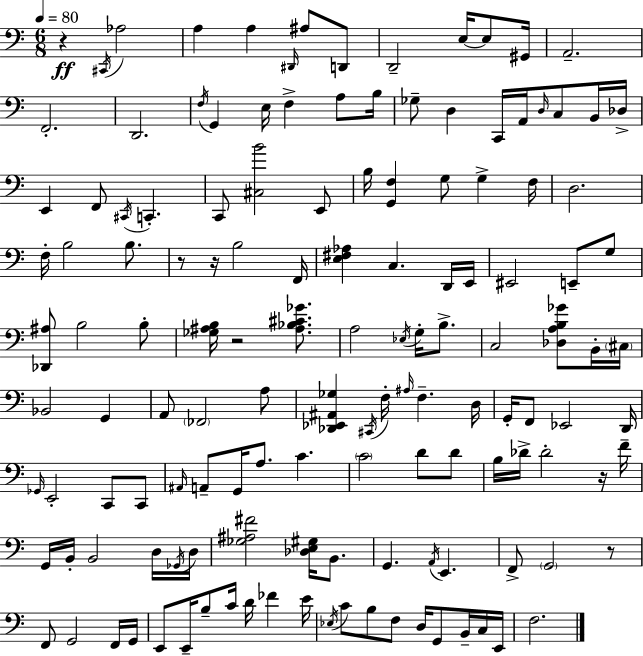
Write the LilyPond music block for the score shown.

{
  \clef bass
  \numericTimeSignature
  \time 6/8
  \key c \major
  \tempo 4 = 80
  r4\ff \acciaccatura { cis,16 } aes2 | a4 a4 \grace { dis,16 } ais8 d,8 | d,2-- e16~ e8 gis,16 | a,2.-- | \break f,2.-. | d,2. | \acciaccatura { f16 } g,4 e16 f4-> a8 b16 | ges8-- d4 c,16 a,16 \grace { d16 } c8 b,16 des16-> | \break e,4 f,8 \acciaccatura { cis,16 } c,4.-. | c,8 <cis b'>2 e,8 | b16 <g, f>4 g8 g4-> f16 | d2. | \break f16-. b2 b8. | r8 r16 b2 f,16 | <e fis aes>4 c4. d,16 e,16 | eis,2 e,8-- g8 | \break <des, ais>8 b2 b8-. | <ges ais b>16 r2 <ais bes cis' ges'>8. | a2 \acciaccatura { ees16 } g16-. b8.-> | c2 <des a b ges'>8 b,16-. \parenthesize cis16 | \break bes,2 g,4 | a,8 \parenthesize fes,2 a8 | <des, ees, ais, ges>4 \acciaccatura { cis,16 } f16-. \grace { ais16 } f4.-- d16 | g,16-. f,8 ees,2 d,16 | \break \grace { ges,16 } e,2-. c,8 c,8 | \grace { ais,16 } a,8-- g,16 a8. c'4. | \parenthesize c'2 d'8 d'8 | b16 des'16-> des'2-. r16 f'16-- | \break g,16 b,16-. b,2 d16 \acciaccatura { ges,16 } d16 | <ges ais fis'>2 <des e gis>16 b,8. | g,4. \acciaccatura { a,16 } e,4. | f,8-> \parenthesize g,2 r8 | \break f,8 g,2 f,16 g,16 | e,8 e,16-- b8-- c'16 d'16 fes'4 e'16 | \acciaccatura { ees16 } c'8 b8 f8 d16 g,8 b,16-- c16 e,16 | f2. | \break \bar "|."
}